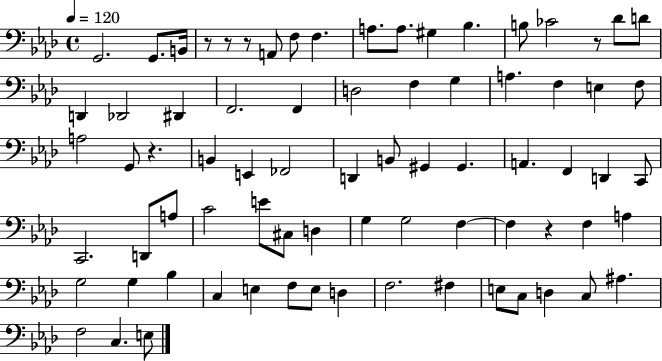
X:1
T:
M:C
L:1/8
Q:1/4=120
K:Ab clef=bass
G,,6 G,,3/2 =B,,/2 | z z z =A,, F, F,3 | =A,3/2 =A,3/2 ^G,2 B,3 | =B, _C4 z D =D |
=D,,2 _D,,4 ^D,,2 | F,,6 F,,2 | =D,4 F,2 G,2 | =A,3 F,2 =E,2 F, |
=A,4 G,, z3 | =B,,2 =E,,2 _F,,4 | =D,,2 =B,, ^G,,2 ^G,,3 | =A,,3 F,,2 =D,,2 C,, |
C,,6 =D,, =A, | C4 =E ^C, =D,2 | G,2 G,4 F,2- | F,2 z2 F,2 =A,2 |
G,4 G,2 B,2 | C,2 =E,2 F, =E, =D,2 | F,6 ^F,2 | =E, C, =D,2 C, ^A,3 |
F,4 C,3 =E, |]